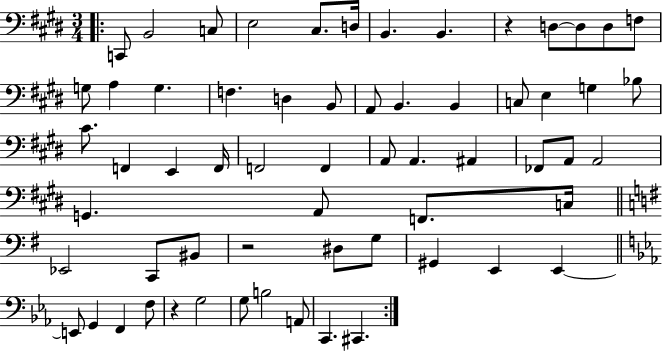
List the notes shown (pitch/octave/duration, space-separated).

C2/e B2/h C3/e E3/h C#3/e. D3/s B2/q. B2/q. R/q D3/e D3/e D3/e F3/e G3/e A3/q G3/q. F3/q. D3/q B2/e A2/e B2/q. B2/q C3/e E3/q G3/q Bb3/e C#4/e. F2/q E2/q F2/s F2/h F2/q A2/e A2/q. A#2/q Fb2/e A2/e A2/h G2/q. A2/e F2/e. C3/s Eb2/h C2/e B#2/e R/h D#3/e G3/e G#2/q E2/q E2/q E2/e G2/q F2/q F3/e R/q G3/h G3/e B3/h A2/e C2/q. C#2/q.